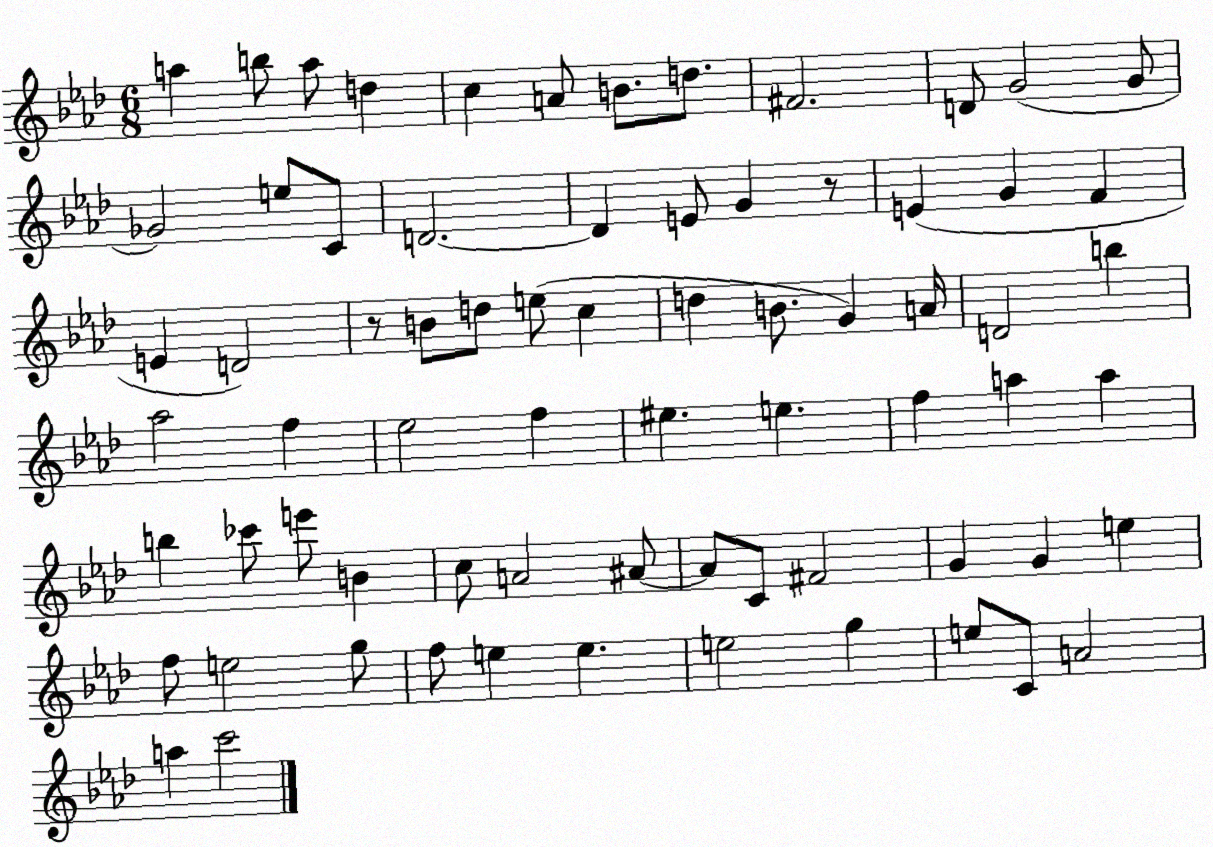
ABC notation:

X:1
T:
M:6/8
L:1/8
K:Ab
=a2 =b =a =d2 | c2 =A =B3/2 =d3/2 | ^F6 | =D (G4 G |
_G4) =e C | =D6- | =D2 =E G2 z | (=E2 G2 F2 |
=E2 =D4) | z =B =d (=e c2 | =d2 =B3/2 G2) =A/2 | =D4 =b2 |
a4 f2 | e4 f2 | ^e3 =e3 | f2 =a2 =a2 |
=b2 _c' =e' =B2 | c =A4 ^A- | ^A C ^F4 | G2 G2 =e2 |
f =e4 g | f =e2 =e3 | =e4 g2 | =e C =A4 |
=a2 c'4 |]